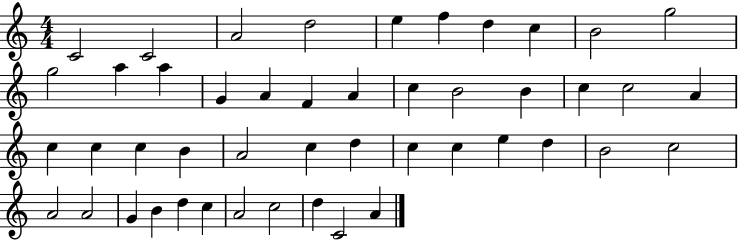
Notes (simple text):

C4/h C4/h A4/h D5/h E5/q F5/q D5/q C5/q B4/h G5/h G5/h A5/q A5/q G4/q A4/q F4/q A4/q C5/q B4/h B4/q C5/q C5/h A4/q C5/q C5/q C5/q B4/q A4/h C5/q D5/q C5/q C5/q E5/q D5/q B4/h C5/h A4/h A4/h G4/q B4/q D5/q C5/q A4/h C5/h D5/q C4/h A4/q